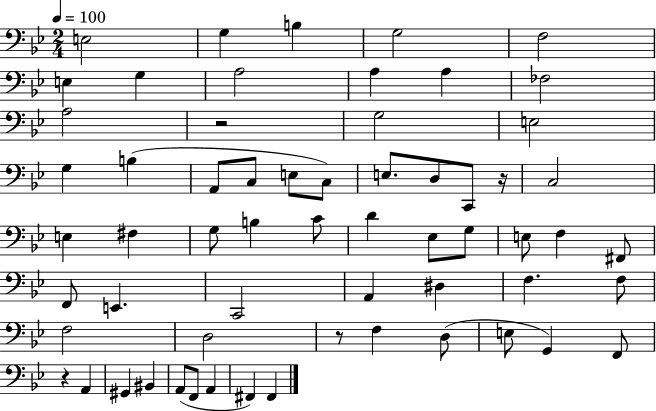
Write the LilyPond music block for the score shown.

{
  \clef bass
  \numericTimeSignature
  \time 2/4
  \key bes \major
  \tempo 4 = 100
  e2 | g4 b4 | g2 | f2 | \break e4 g4 | a2 | a4 a4 | fes2 | \break a2 | r2 | g2 | e2 | \break g4 b4( | a,8 c8 e8 c8) | e8. d8 c,8 r16 | c2 | \break e4 fis4 | g8 b4 c'8 | d'4 ees8 g8 | e8 f4 fis,8 | \break f,8 e,4. | c,2 | a,4 dis4 | f4. f8 | \break f2 | d2 | r8 f4 d8( | e8 g,4) f,8 | \break r4 a,4 | gis,4 bis,4 | a,8( f,8 a,4 | fis,4) fis,4 | \break \bar "|."
}